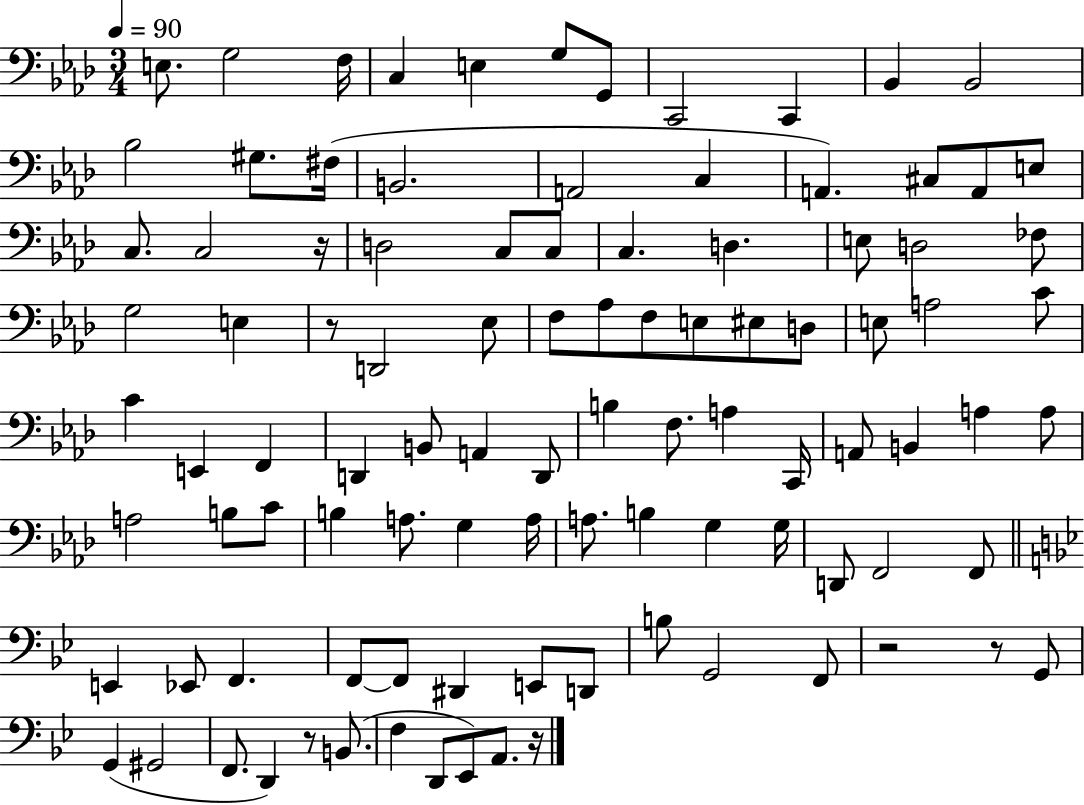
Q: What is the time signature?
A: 3/4